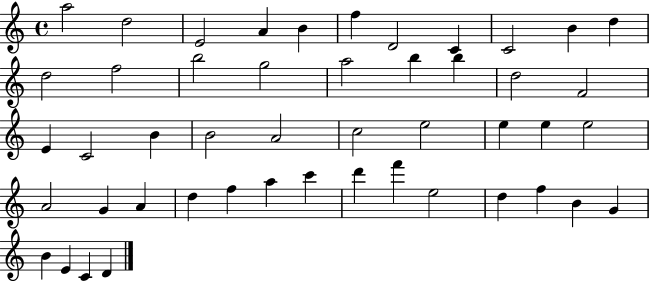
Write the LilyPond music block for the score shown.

{
  \clef treble
  \time 4/4
  \defaultTimeSignature
  \key c \major
  a''2 d''2 | e'2 a'4 b'4 | f''4 d'2 c'4 | c'2 b'4 d''4 | \break d''2 f''2 | b''2 g''2 | a''2 b''4 b''4 | d''2 f'2 | \break e'4 c'2 b'4 | b'2 a'2 | c''2 e''2 | e''4 e''4 e''2 | \break a'2 g'4 a'4 | d''4 f''4 a''4 c'''4 | d'''4 f'''4 e''2 | d''4 f''4 b'4 g'4 | \break b'4 e'4 c'4 d'4 | \bar "|."
}